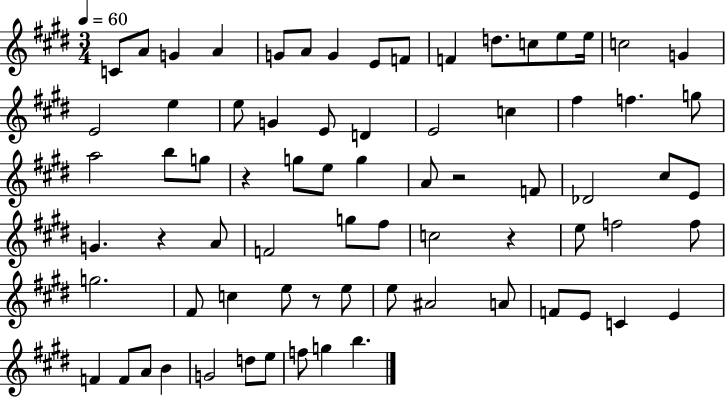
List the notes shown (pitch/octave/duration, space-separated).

C4/e A4/e G4/q A4/q G4/e A4/e G4/q E4/e F4/e F4/q D5/e. C5/e E5/e E5/s C5/h G4/q E4/h E5/q E5/e G4/q E4/e D4/q E4/h C5/q F#5/q F5/q. G5/e A5/h B5/e G5/e R/q G5/e E5/e G5/q A4/e R/h F4/e Db4/h C#5/e E4/e G4/q. R/q A4/e F4/h G5/e F#5/e C5/h R/q E5/e F5/h F5/e G5/h. F#4/e C5/q E5/e R/e E5/e E5/e A#4/h A4/e F4/e E4/e C4/q E4/q F4/q F4/e A4/e B4/q G4/h D5/e E5/e F5/e G5/q B5/q.